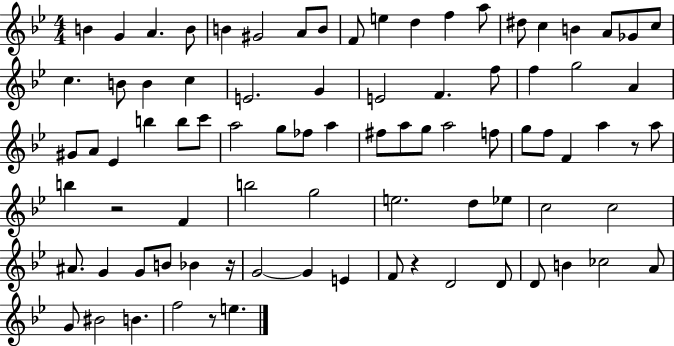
B4/q G4/q A4/q. B4/e B4/q G#4/h A4/e B4/e F4/e E5/q D5/q F5/q A5/e D#5/e C5/q B4/q A4/e Gb4/e C5/e C5/q. B4/e B4/q C5/q E4/h. G4/q E4/h F4/q. F5/e F5/q G5/h A4/q G#4/e A4/e Eb4/q B5/q B5/e C6/e A5/h G5/e Fb5/e A5/q F#5/e A5/e G5/e A5/h F5/e G5/e F5/e F4/q A5/q R/e A5/e B5/q R/h F4/q B5/h G5/h E5/h. D5/e Eb5/e C5/h C5/h A#4/e. G4/q G4/e B4/e Bb4/q R/s G4/h G4/q E4/q F4/e R/q D4/h D4/e D4/e B4/q Cb5/h A4/e G4/e B#4/h B4/q. F5/h R/e E5/q.